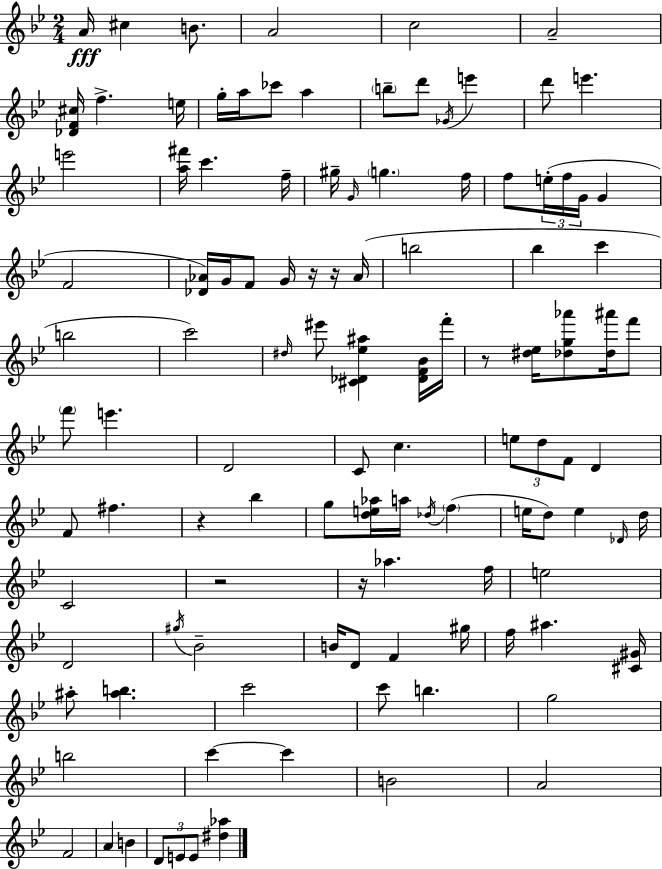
{
  \clef treble
  \numericTimeSignature
  \time 2/4
  \key bes \major
  a'16\fff cis''4 b'8. | a'2 | c''2 | a'2-- | \break <des' f' cis''>16 f''4.-> e''16 | g''16-. a''16 ces'''8 a''4 | \parenthesize b''8-- d'''8 \acciaccatura { ges'16 } e'''4 | d'''8 e'''4. | \break e'''2 | <a'' fis'''>16 c'''4. f''16-- | gis''16-- \grace { g'16 } \parenthesize g''4. f''16 | f''8 \tuplet 3/2 { e''16-.( f''16 g'16 } g'4 | \break f'2 | <des' aes'>16) g'16 f'8 g'16 r16 r16 aes'16( | b''2 | bes''4 c'''4 | \break b''2 | c'''2) | \grace { dis''16 } eis'''8 <cis' des' ees'' ais''>4 <des' f' bes'>16 f'''16-. | r8 <dis'' ees''>16 <des'' g'' aes'''>8 <des'' ais'''>16 f'''8 | \break \parenthesize f'''8 e'''4. | d'2 | c'8 c''4. | \tuplet 3/2 { e''8 d''8 f'8 } d'4 | \break f'8 fis''4. | r4 bes''4 | g''8 <d'' e'' aes''>16 a''16 \acciaccatura { des''16 } \parenthesize f''4( | e''16 d''8) e''4 \grace { des'16 } d''16 | \break c'2 | r2 | r16 aes''4. f''16 | e''2 | \break d'2 | \acciaccatura { gis''16 } bes'2-- | b'16 d'8 f'4 gis''16 | f''16 ais''4. <cis' gis'>16 | \break ais''8-. <ais'' b''>4. | c'''2 | c'''8 b''4. | g''2 | \break b''2 | c'''4~ c'''4 | b'2 | a'2 | \break f'2 | a'4 b'4 | \tuplet 3/2 { d'8 e'8 e'8 } <dis'' aes''>4 | \bar "|."
}